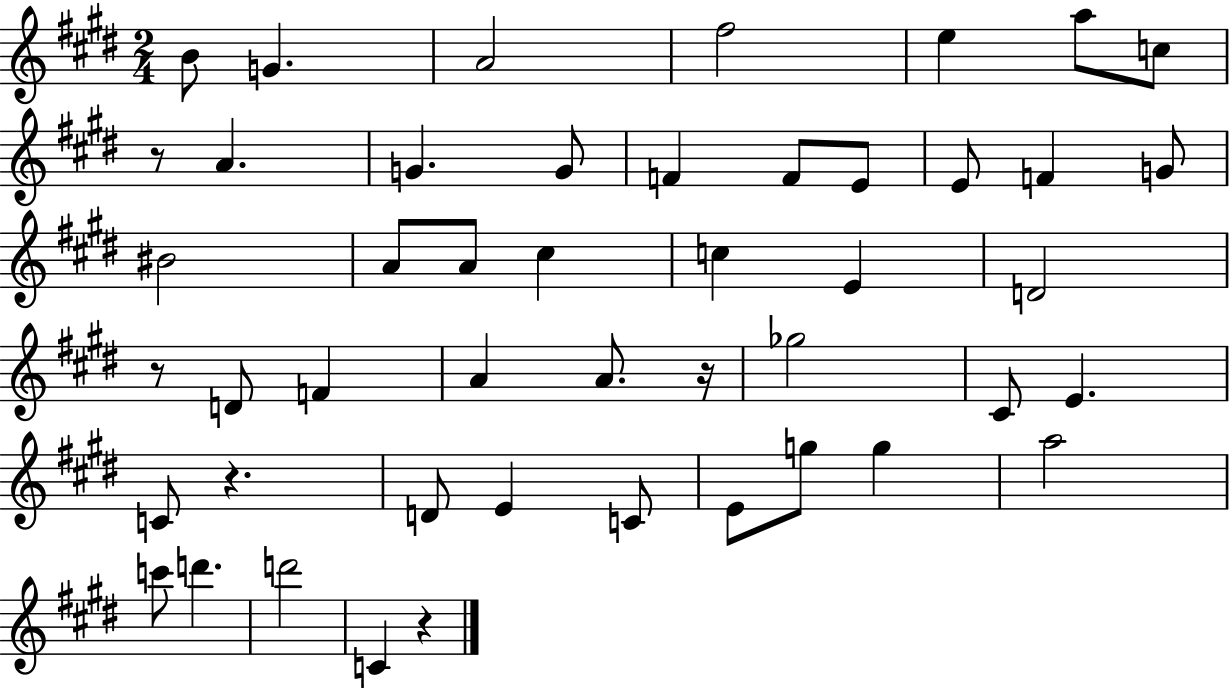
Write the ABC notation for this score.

X:1
T:
M:2/4
L:1/8
K:E
B =G3 | A4 | f4 | e2 a =c |
z A3 | =G3 =G | =F2 =F E | E =F2 =G |
^B4 | A A c2 | =c2 E2 | =D4 |
z =D =F2 | A2 A3/2 z/2 | _g4 | C E3 |
=C z3 | =D E2 =C | E =g =g2 | a4 |
=c' =d'3 | =d'4 | =C2 z2 |]